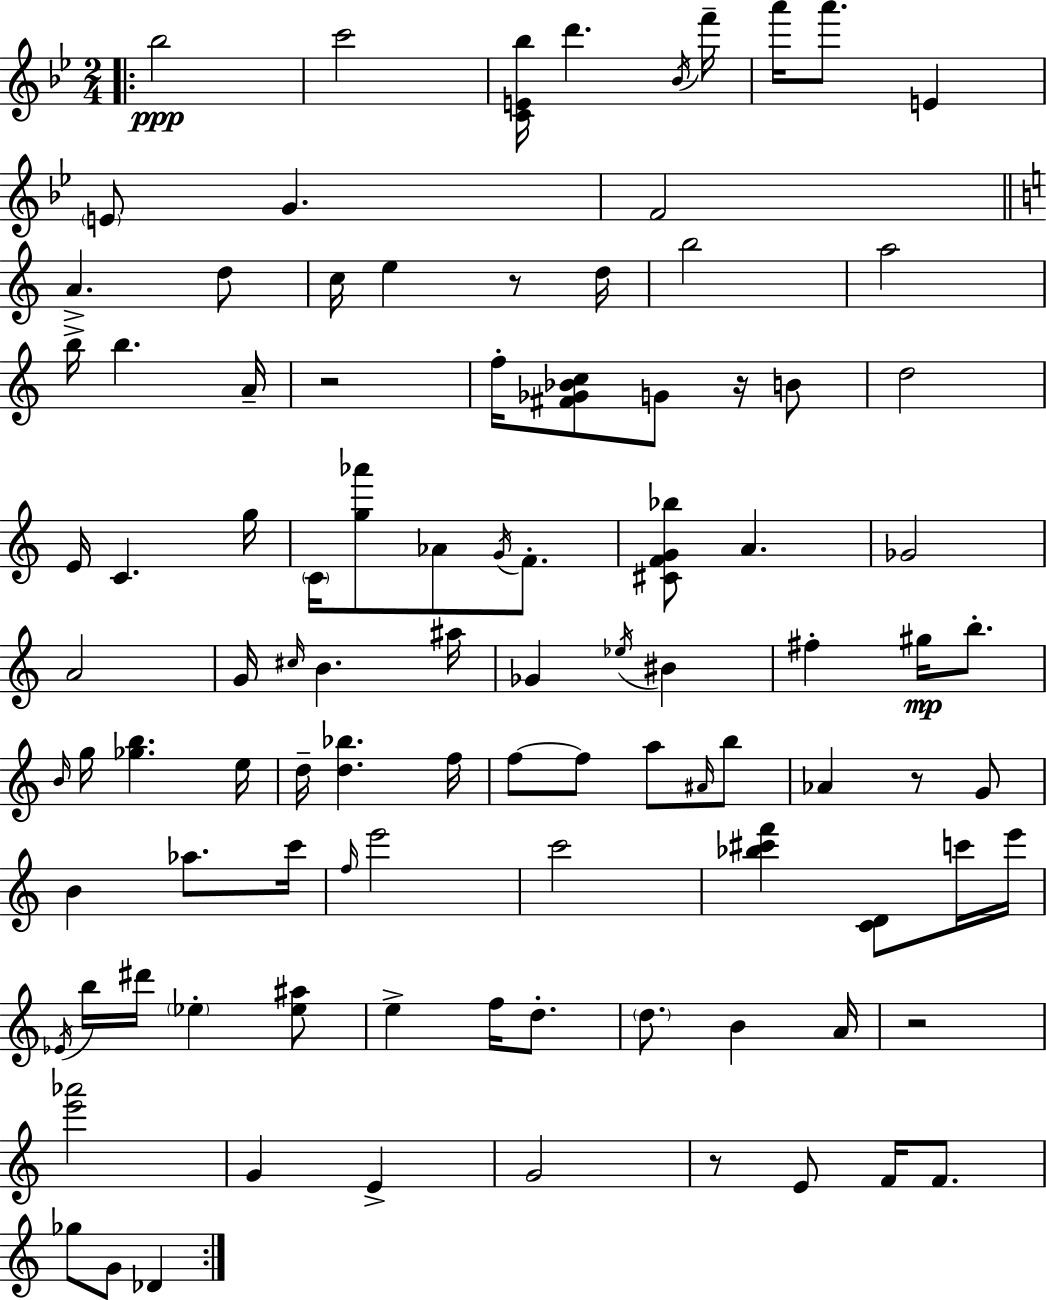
{
  \clef treble
  \numericTimeSignature
  \time 2/4
  \key g \minor
  \repeat volta 2 { \bar ".|:" bes''2\ppp | c'''2 | <c' e' bes''>16 d'''4. \acciaccatura { bes'16 } f'''16-- | a'''16 a'''8. e'4 | \break \parenthesize e'8 g'4. | f'2 | \bar "||" \break \key a \minor a'4.-> d''8 | c''16 e''4 r8 d''16 | b''2 | a''2 | \break b''16-> b''4. a'16-- | r2 | f''16-. <fis' ges' bes' c''>8 g'8 r16 b'8 | d''2 | \break e'16 c'4. g''16 | \parenthesize c'16 <g'' aes'''>8 aes'8 \acciaccatura { g'16 } f'8.-. | <cis' f' g' bes''>8 a'4. | ges'2 | \break a'2 | g'16 \grace { cis''16 } b'4. ais''16 | ges'4 \acciaccatura { ees''16 } bis'4 | fis''4-. gis''16\mp b''8.-. | \break \grace { b'16 } g''16 <ges'' b''>4. e''16 | d''16-- <d'' bes''>4. f''16 | f''8~ f''8 a''8 \grace { ais'16 } b''8 | aes'4 r8 g'8 | \break b'4 aes''8. c'''16 | \grace { f''16 } e'''2 | c'''2 | <bes'' cis''' f'''>4 <c' d'>8 c'''16 e'''16 | \break \acciaccatura { ees'16 } b''16 dis'''16 \parenthesize ees''4-. <ees'' ais''>8 | e''4-> f''16 d''8.-. | \parenthesize d''8. b'4 a'16 | r2 | \break <e''' aes'''>2 | g'4 e'4-> | g'2 | r8 e'8 f'16 f'8. | \break ges''8 g'8 des'4 | }
}